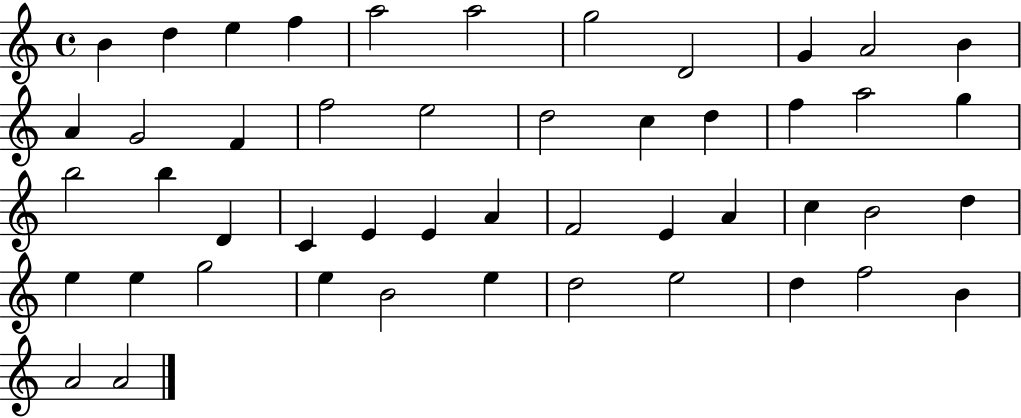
{
  \clef treble
  \time 4/4
  \defaultTimeSignature
  \key c \major
  b'4 d''4 e''4 f''4 | a''2 a''2 | g''2 d'2 | g'4 a'2 b'4 | \break a'4 g'2 f'4 | f''2 e''2 | d''2 c''4 d''4 | f''4 a''2 g''4 | \break b''2 b''4 d'4 | c'4 e'4 e'4 a'4 | f'2 e'4 a'4 | c''4 b'2 d''4 | \break e''4 e''4 g''2 | e''4 b'2 e''4 | d''2 e''2 | d''4 f''2 b'4 | \break a'2 a'2 | \bar "|."
}